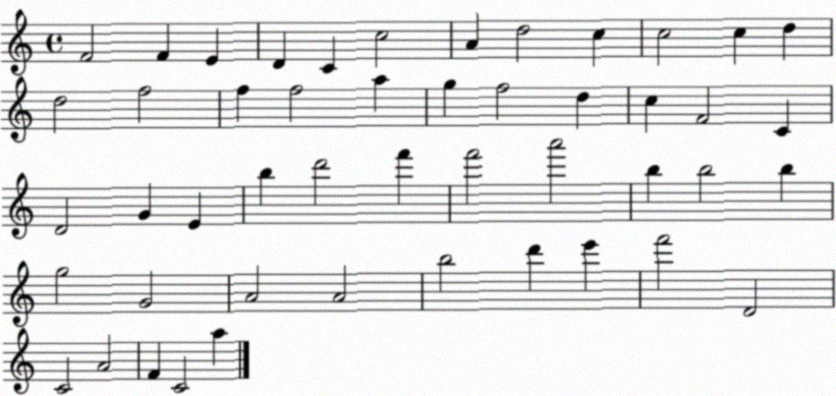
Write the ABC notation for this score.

X:1
T:
M:C
L:1/8
K:C
F4 F2 E2 | D2 C2 c4 | A2 d4 c2 | c4 c2 d2 |
d4 f4 | f2 f4 a2 | g2 f4 d2 | c2 F4 C2 |
D4 G2 E2 | b2 d'4 f'2 | f'4 a'4 | b2 b4 b2 |
g4 G4 | A4 A4 | b4 d'2 e'2 | f'4 D4 |
C4 A4 | F2 C4 a2 |]